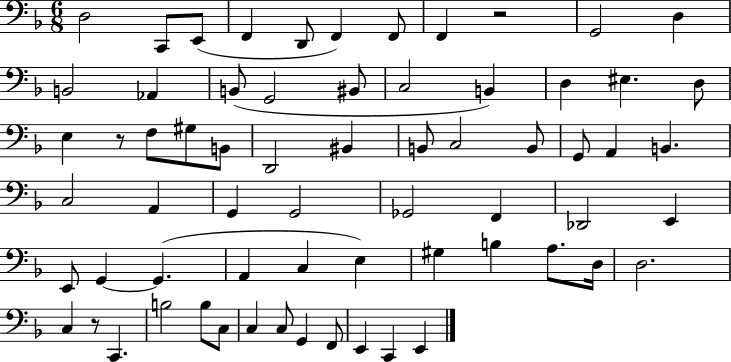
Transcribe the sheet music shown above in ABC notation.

X:1
T:
M:6/8
L:1/8
K:F clef=bass
D,4 C,, (E,, | F,,2 D,, F,,2) F,, | F,,2 z4 | G,,4 D,2 |
=B,,4 _A,,2 | (=B,, G,,4 ^B,, | C,4 =B,,2) | D,2 ^E,3 D, |
E,2 z F, ^G, =B,, | D,,4 ^B,,2 | =B,, C,4 =B,, | G,, A,,2 =B,,3 |
C,4 A,,2 | G,,2 G,,4 | _G,,4 F,,2 | _D,,4 E,,2 |
E,, G,,2- (G,,3 | A,,2 C,2 E,2) | ^G,2 =B,2 A,3/2 D,/2 | D,6 |
C,2 z C,,3 | =B,4 =B, C, | C,2 C, G,,2 F,, | E,,2 C,,2 E,,2 |]